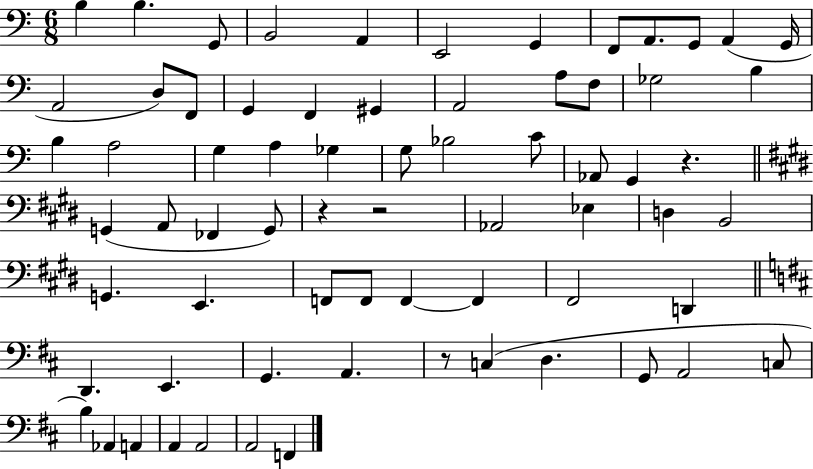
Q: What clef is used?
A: bass